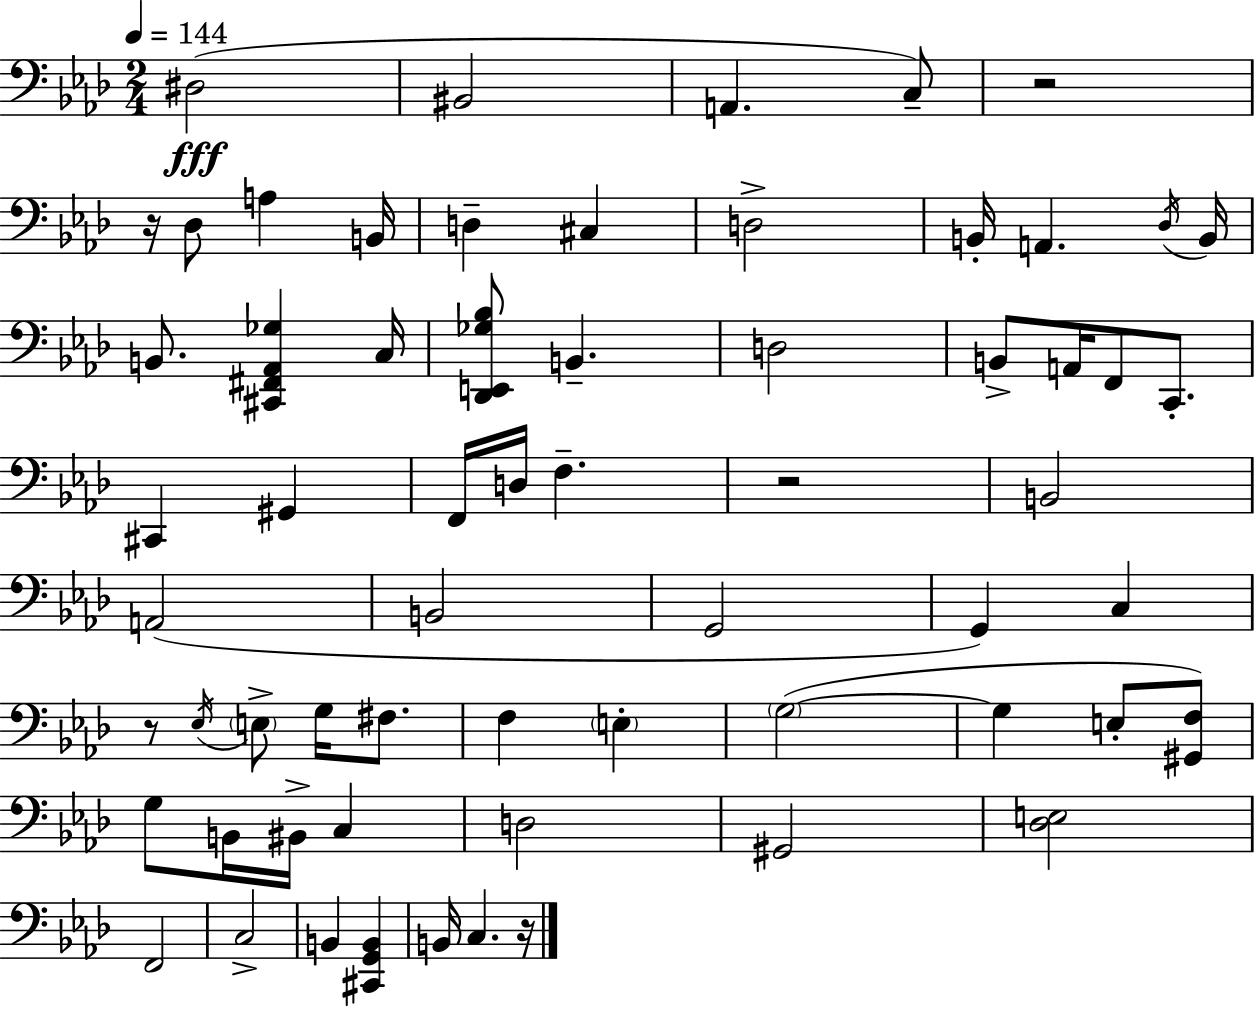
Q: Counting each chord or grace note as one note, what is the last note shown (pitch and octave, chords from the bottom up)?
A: C3